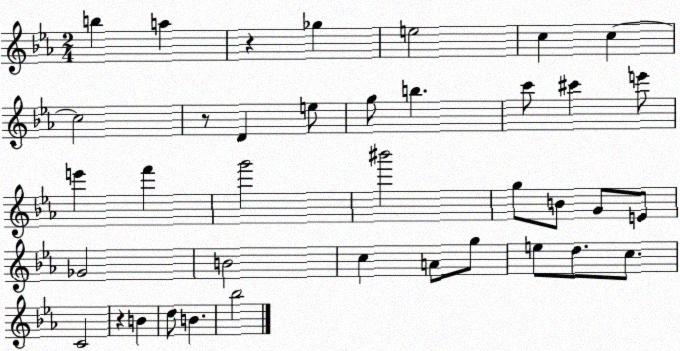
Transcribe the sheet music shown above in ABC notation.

X:1
T:
M:2/4
L:1/8
K:Eb
=b2 =a2 | z2 _g2 | =e4 | c2 c2- |
c4 | z D2 =e | g =b3 | c' ^c'2 =e' |
=e'2 f'2 | g'4 | ^b'4 | g =B G =E |
_G4 | =B4 | c2 =A g | =e d3/2 c3/2 |
C4 | z2 =B2 | d =B3 | b4 |]